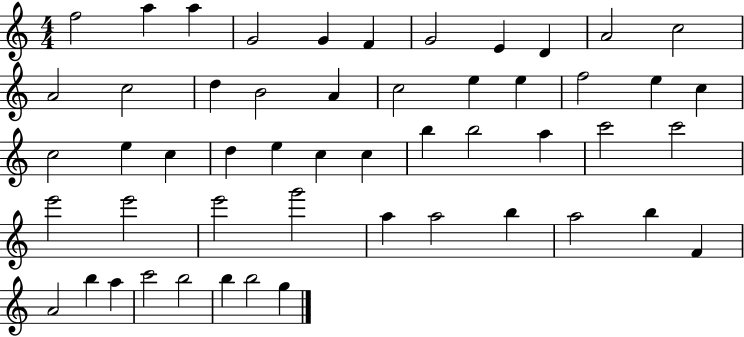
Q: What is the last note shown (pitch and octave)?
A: G5